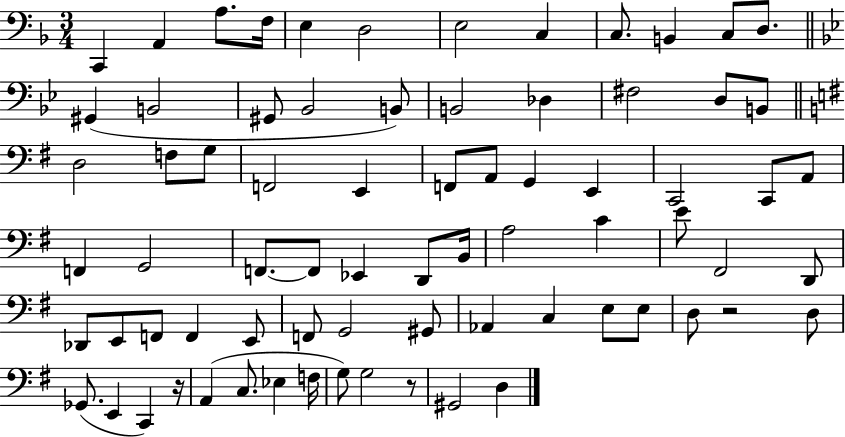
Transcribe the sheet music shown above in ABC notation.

X:1
T:
M:3/4
L:1/8
K:F clef=bass
C,,2 A,,2 A,3/2 F,/2 | E,2 D,4 | E,4 C,2 | C,3/2 =B,,2 C, D,3/2 ||
K:Bb clef=bass
(^G,,2 =B,,4 | ^G,, B,,4 =B,,) | =B,,4 _D,2 | ^F,4 D, =B,, ||
K:G clef=bass
D,4 =F, G, | =F,,4 E,,2 | =F,, A,, G,,2 E,,2 | C,,4 C,, A,, |
=F,,2 G,,4 | =F,,3/2- =F,, _E,,2 D,, B,,/2 | A,4 C2 | E F,,4 D,, |
_D,, E,, =F,, =F,,2 E,, | =F,, G,,4 ^G,, | _A,,2 C,2 E, E, | D, z4 D, |
(_G,,3/2 E,,2 C,,2) z/2 | (A,,2 C,3/2 _E,2 =F,/2 | G,) G,4 z | ^G,,4 D,2 |]